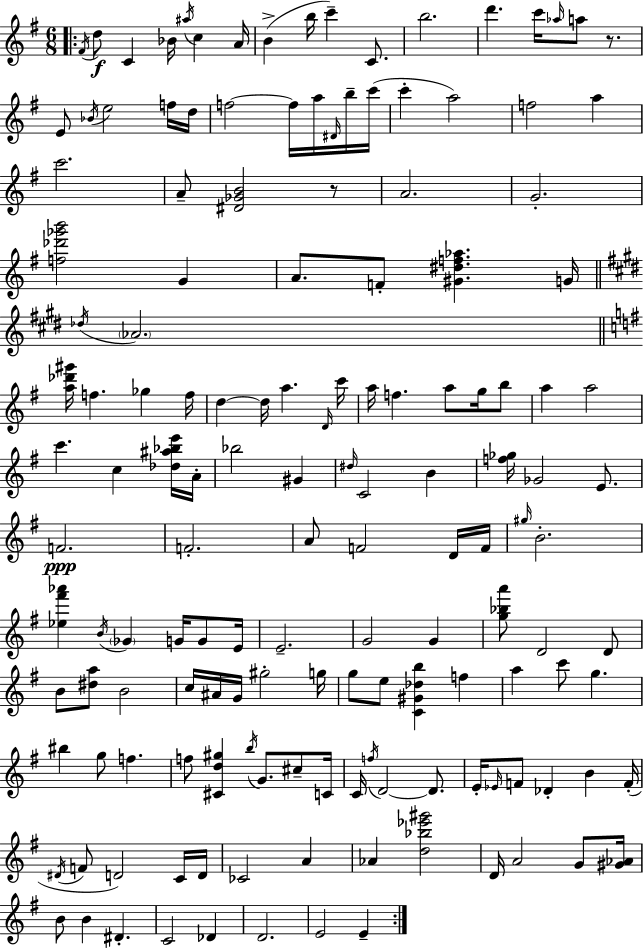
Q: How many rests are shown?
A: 2